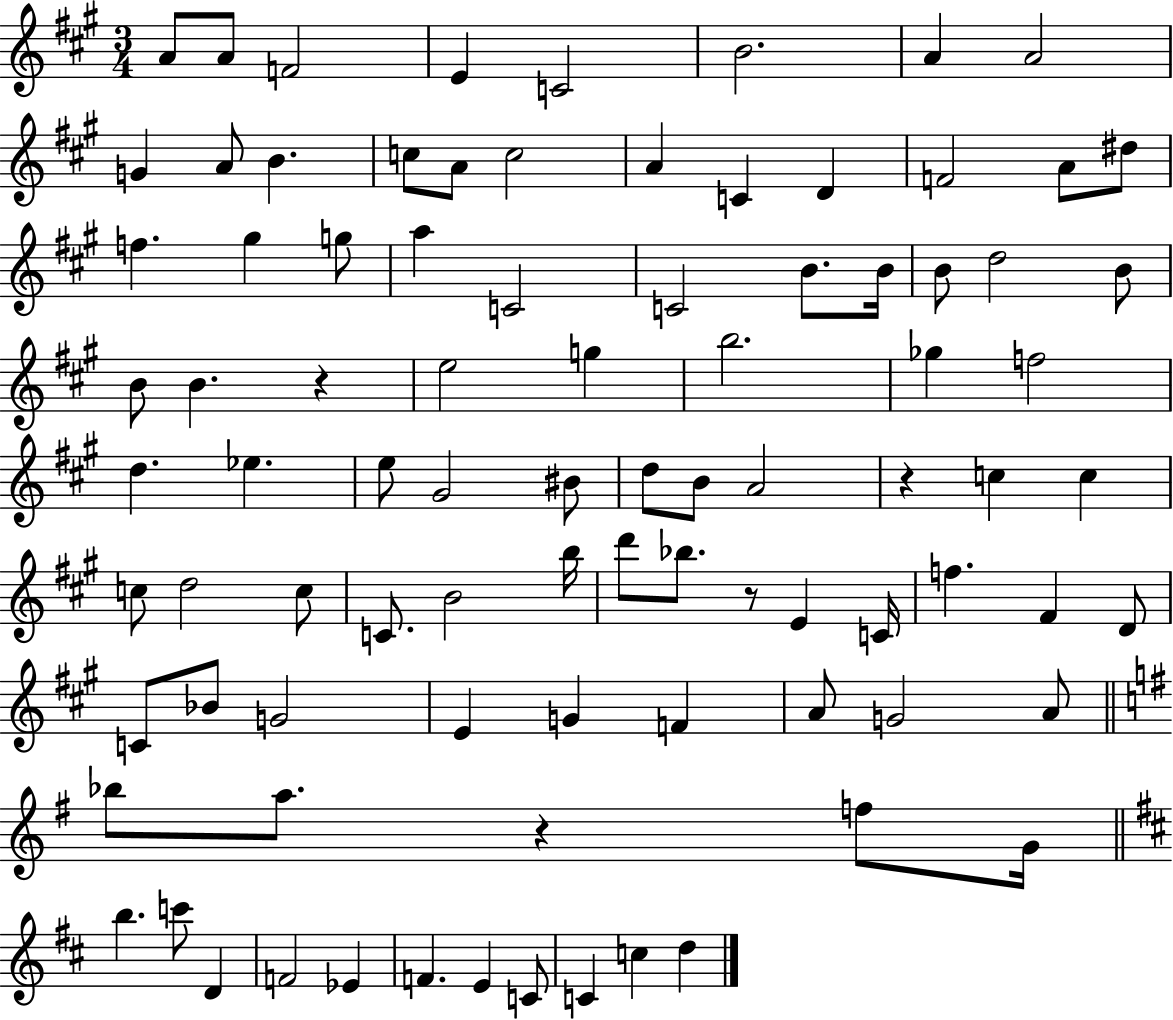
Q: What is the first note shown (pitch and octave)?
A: A4